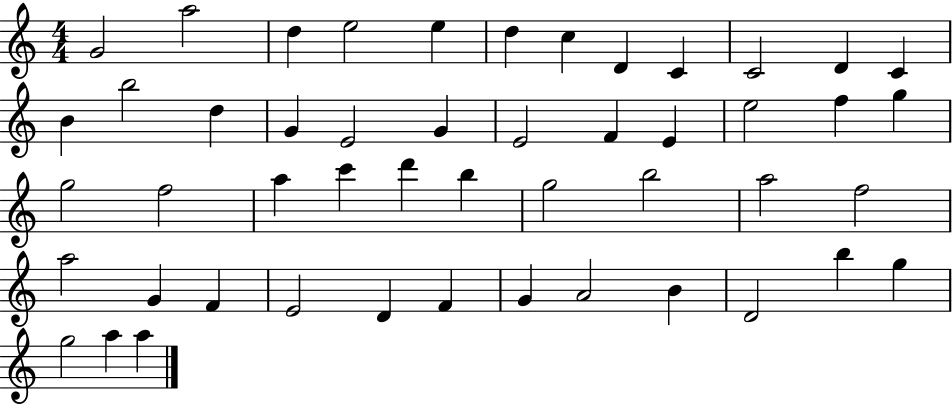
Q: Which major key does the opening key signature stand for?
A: C major